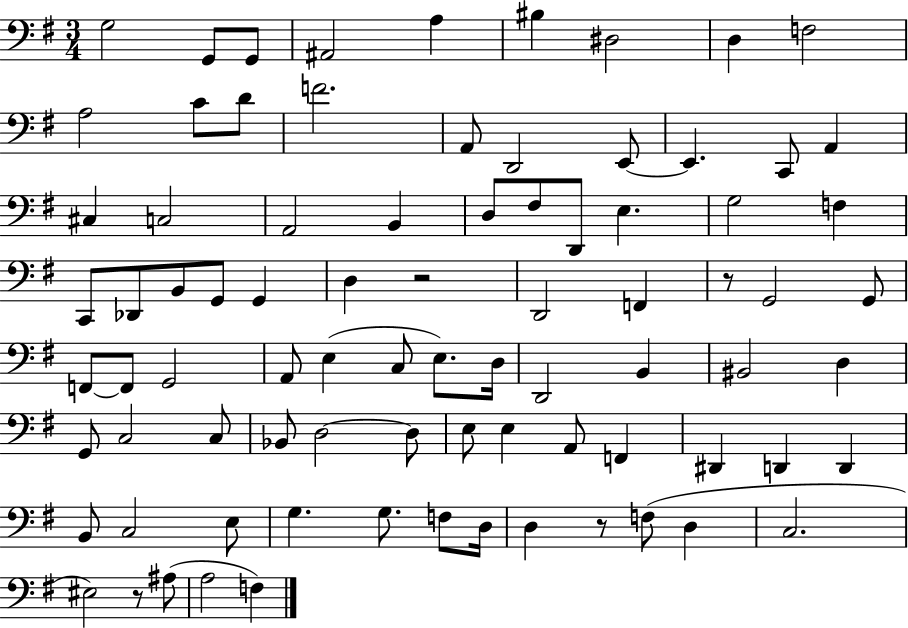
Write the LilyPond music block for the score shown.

{
  \clef bass
  \numericTimeSignature
  \time 3/4
  \key g \major
  g2 g,8 g,8 | ais,2 a4 | bis4 dis2 | d4 f2 | \break a2 c'8 d'8 | f'2. | a,8 d,2 e,8~ | e,4. c,8 a,4 | \break cis4 c2 | a,2 b,4 | d8 fis8 d,8 e4. | g2 f4 | \break c,8 des,8 b,8 g,8 g,4 | d4 r2 | d,2 f,4 | r8 g,2 g,8 | \break f,8~ f,8 g,2 | a,8 e4( c8 e8.) d16 | d,2 b,4 | bis,2 d4 | \break g,8 c2 c8 | bes,8 d2~ d8 | e8 e4 a,8 f,4 | dis,4 d,4 d,4 | \break b,8 c2 e8 | g4. g8. f8 d16 | d4 r8 f8( d4 | c2. | \break eis2) r8 ais8( | a2 f4) | \bar "|."
}